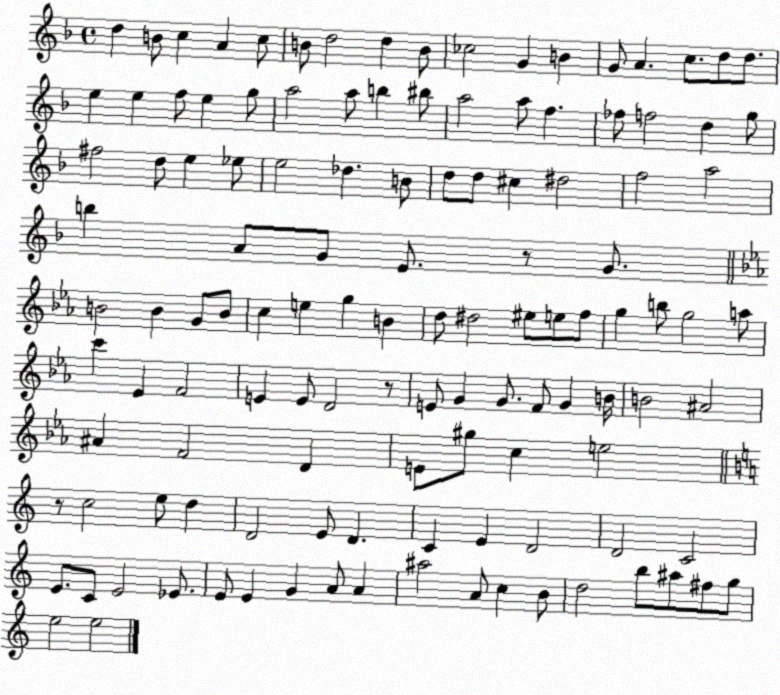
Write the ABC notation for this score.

X:1
T:
M:C
L:1/8
K:F
d2 =B c2 A2 c | =B d4 d2 =B | _c4 G2 =B2 | G A3 c3/2 d d3/2 |
e2 e2 f e2 g | a4 a =b2 ^b | a4 a f3 | _f =f4 d2 g |
^f4 d e2 _e | e4 _d3 =B | d d ^c2 ^d4 | f4 a4 |
=b2 A G E3/2 z G3/2 ||
K:Cm
=B4 =B2 G =B | c2 =e2 g2 =B2 | d ^d4 ^e =e f | g2 =b g4 =a |
c'2 E2 F4 | =E2 =E D4 z | =E G2 G3/2 F G2 =B/2 | =B4 ^A4 |
^A2 F4 D2 | =E ^g c2 =e4 ||
K:C
z c4 e d2 | D4 E D3 | C2 E2 D4 | D4 C4 |
E3/2 C E4 _E3/2 | E E2 G2 A A2 | ^a4 =A c2 B | d4 b ^a ^f g |
e4 e4 |]